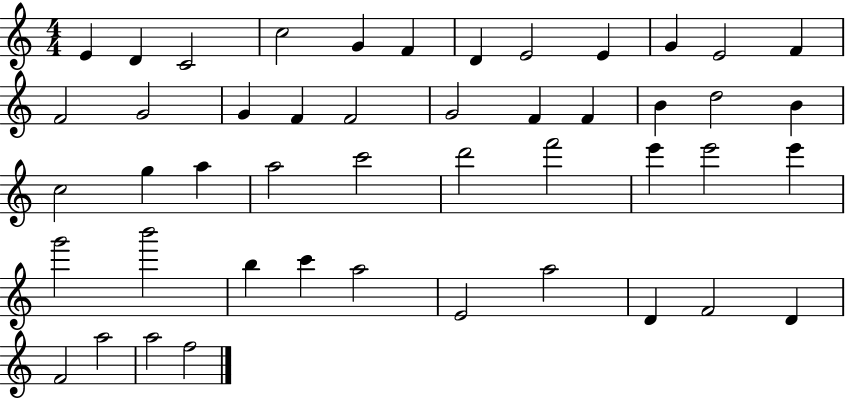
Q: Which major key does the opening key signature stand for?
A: C major